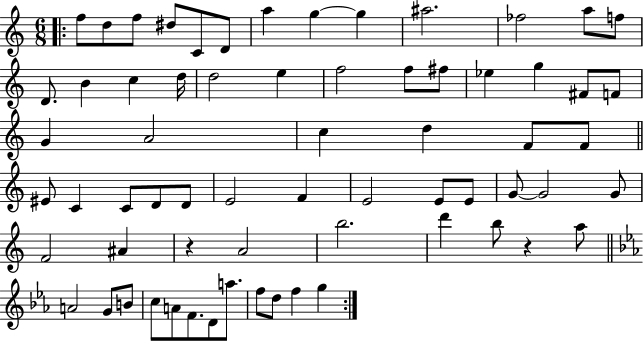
F5/e D5/e F5/e D#5/e C4/e D4/e A5/q G5/q G5/q A#5/h. Fb5/h A5/e F5/e D4/e. B4/q C5/q D5/s D5/h E5/q F5/h F5/e F#5/e Eb5/q G5/q F#4/e F4/e G4/q A4/h C5/q D5/q F4/e F4/e E#4/e C4/q C4/e D4/e D4/e E4/h F4/q E4/h E4/e E4/e G4/e G4/h G4/e F4/h A#4/q R/q A4/h B5/h. D6/q B5/e R/q A5/e A4/h G4/e B4/e C5/e A4/e F4/e. D4/e A5/e. F5/e D5/e F5/q G5/q